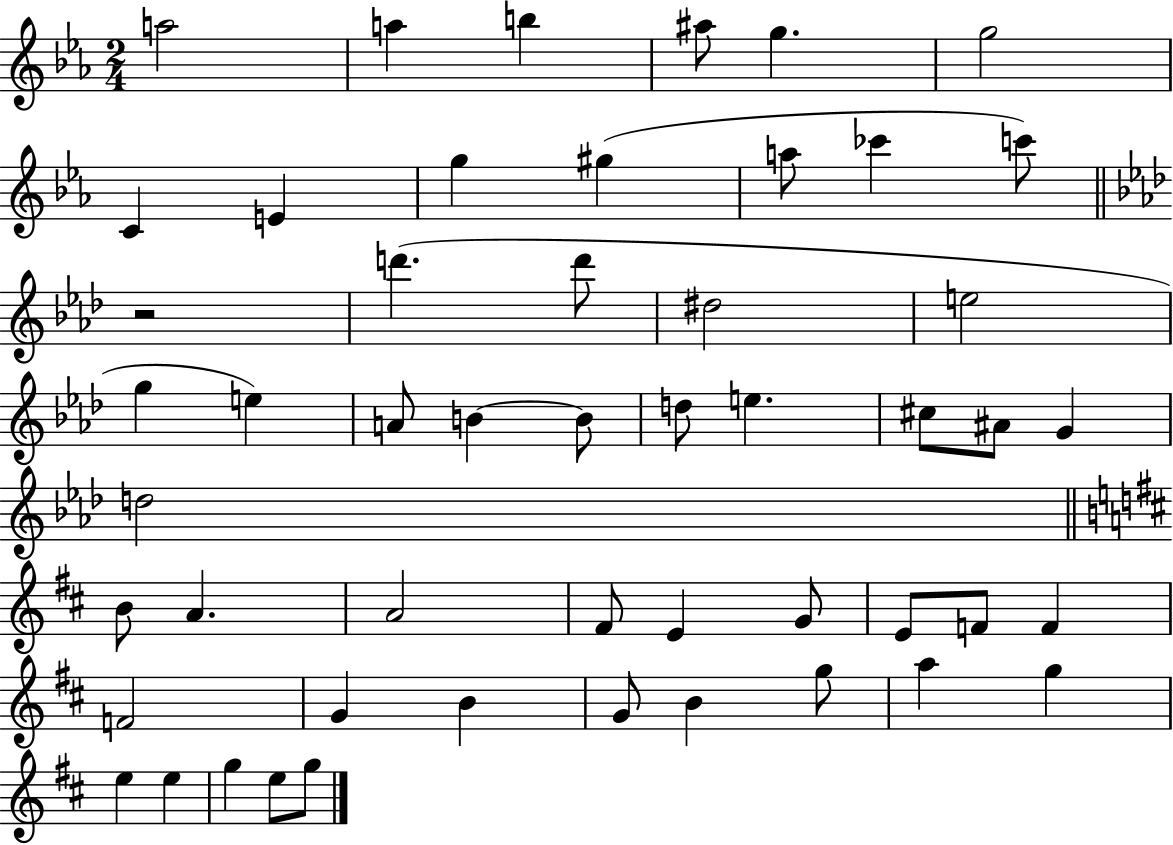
A5/h A5/q B5/q A#5/e G5/q. G5/h C4/q E4/q G5/q G#5/q A5/e Cb6/q C6/e R/h D6/q. D6/e D#5/h E5/h G5/q E5/q A4/e B4/q B4/e D5/e E5/q. C#5/e A#4/e G4/q D5/h B4/e A4/q. A4/h F#4/e E4/q G4/e E4/e F4/e F4/q F4/h G4/q B4/q G4/e B4/q G5/e A5/q G5/q E5/q E5/q G5/q E5/e G5/e